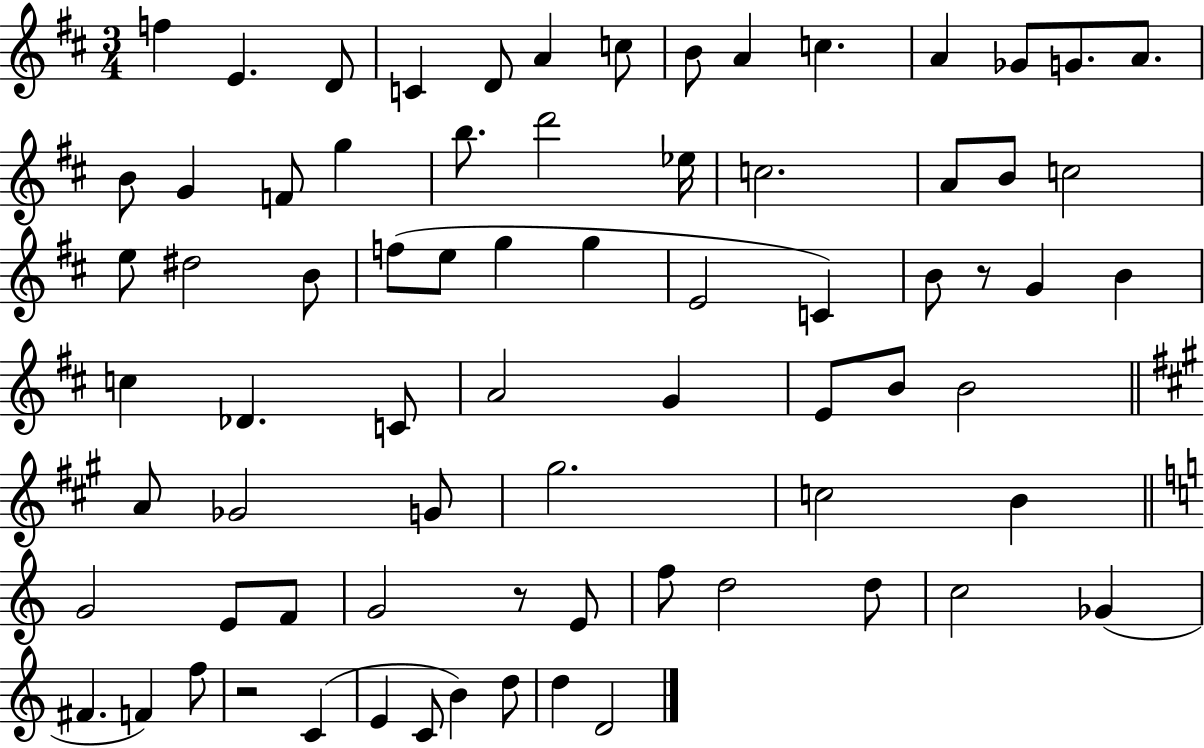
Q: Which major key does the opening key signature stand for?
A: D major